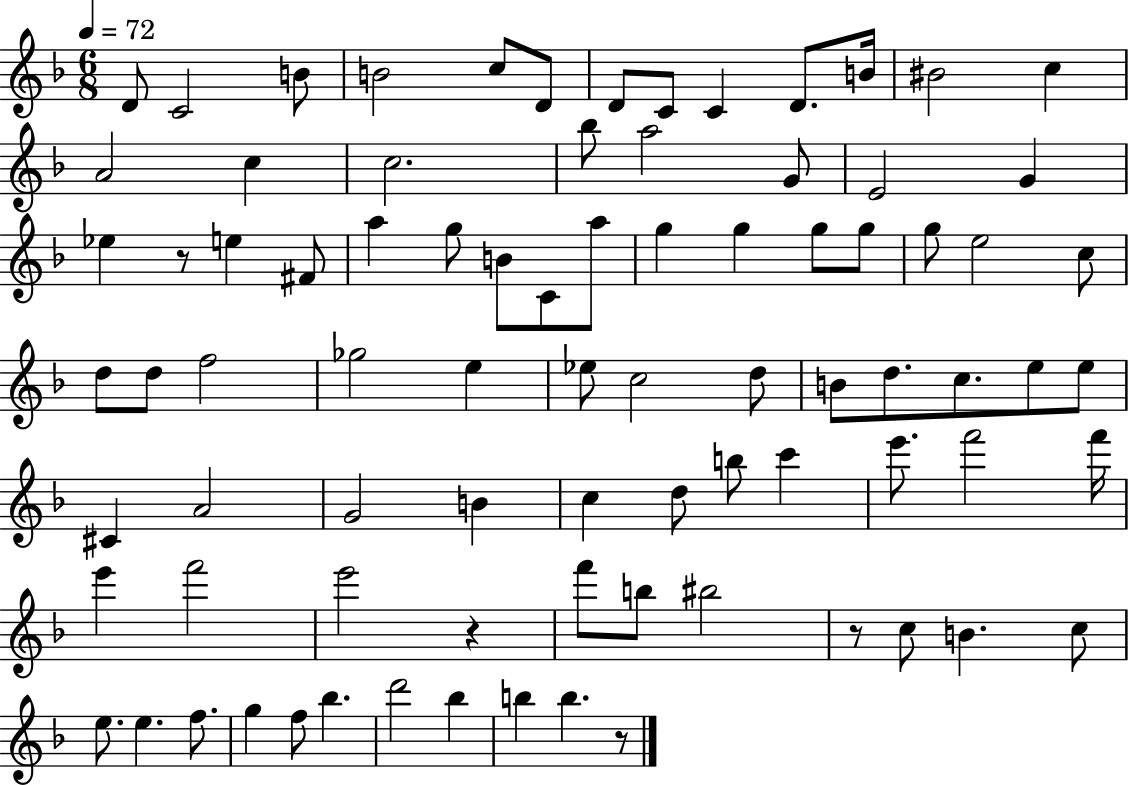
X:1
T:
M:6/8
L:1/8
Q:1/4=72
K:F
D C4 =B | =B4 c D | D C C2 D3/2 =B/2 | ^B4 c2 |
A4 c2 | c6 | b a4 G | E4 G2 |
_e2 z =e2 ^F | a2 g =B C a | g2 g2 g g | g e4 c |
d d f4 | _g4 e2 | _e c4 d | =B d3/2 c3/2 e e |
^C2 A4 | G4 =B2 | c2 d =b c'2 | e'3/2 f'4 f'/2 |
e'2 f'4 | e'4 z2 | f' =b ^b4 | z c =B3 c |
e3/2 e3 f3/2 | g2 f b3 | d'4 b2 | =b2 =b3 z |]